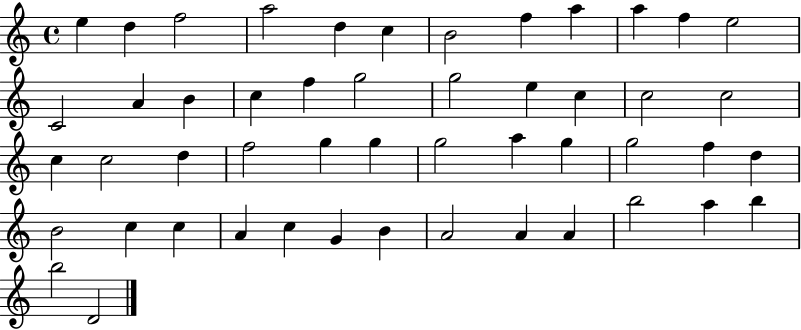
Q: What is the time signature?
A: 4/4